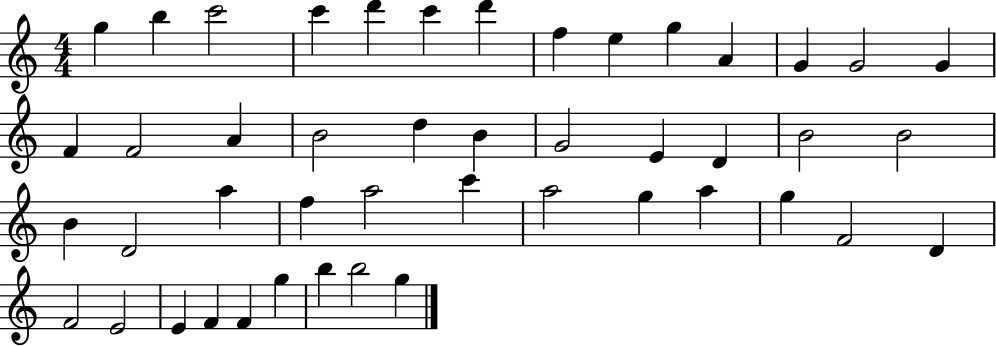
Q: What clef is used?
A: treble